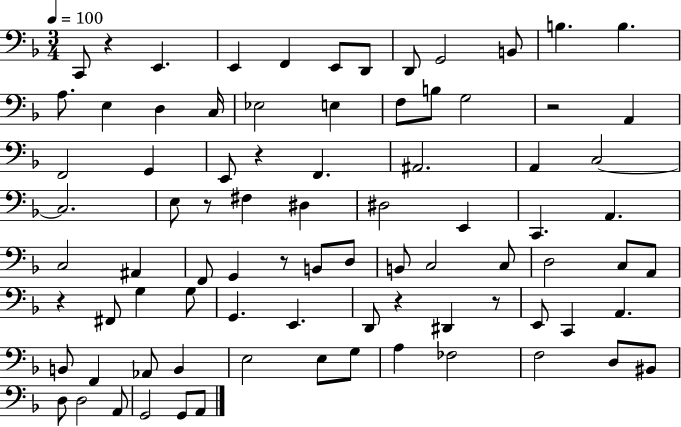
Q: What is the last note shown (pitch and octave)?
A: A2